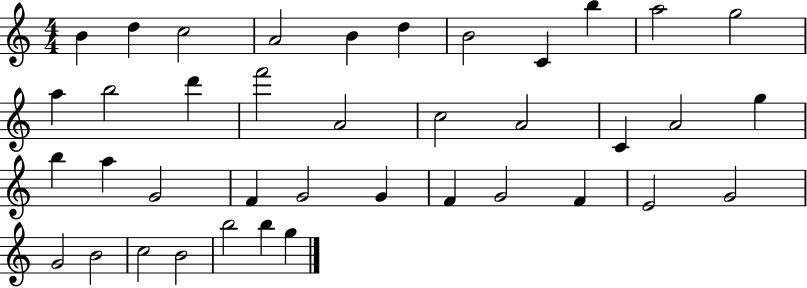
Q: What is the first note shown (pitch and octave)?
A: B4